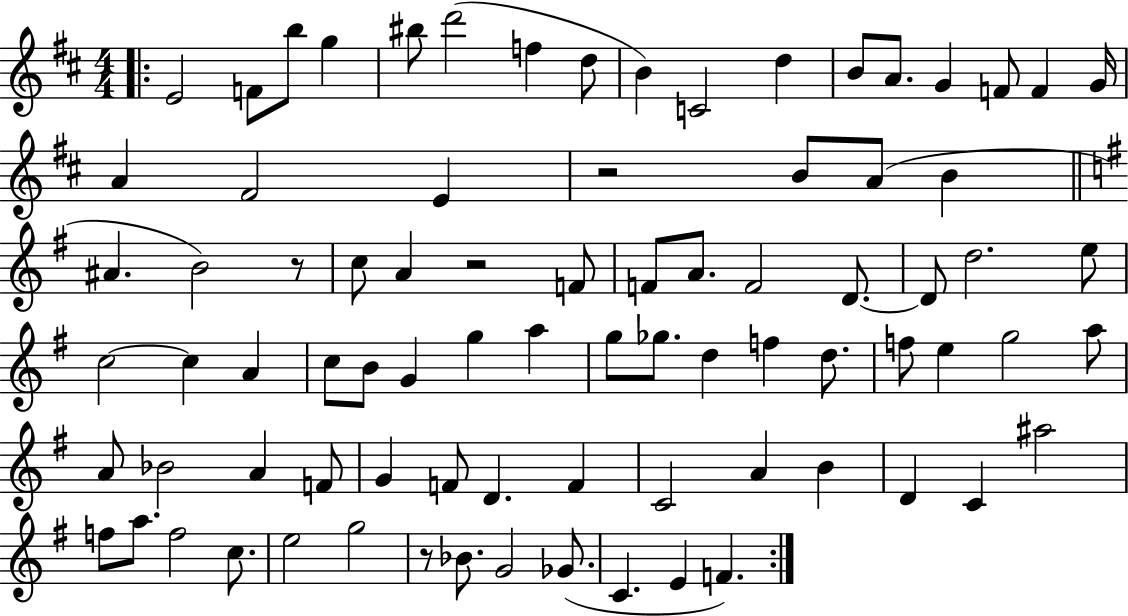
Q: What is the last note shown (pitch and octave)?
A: F4